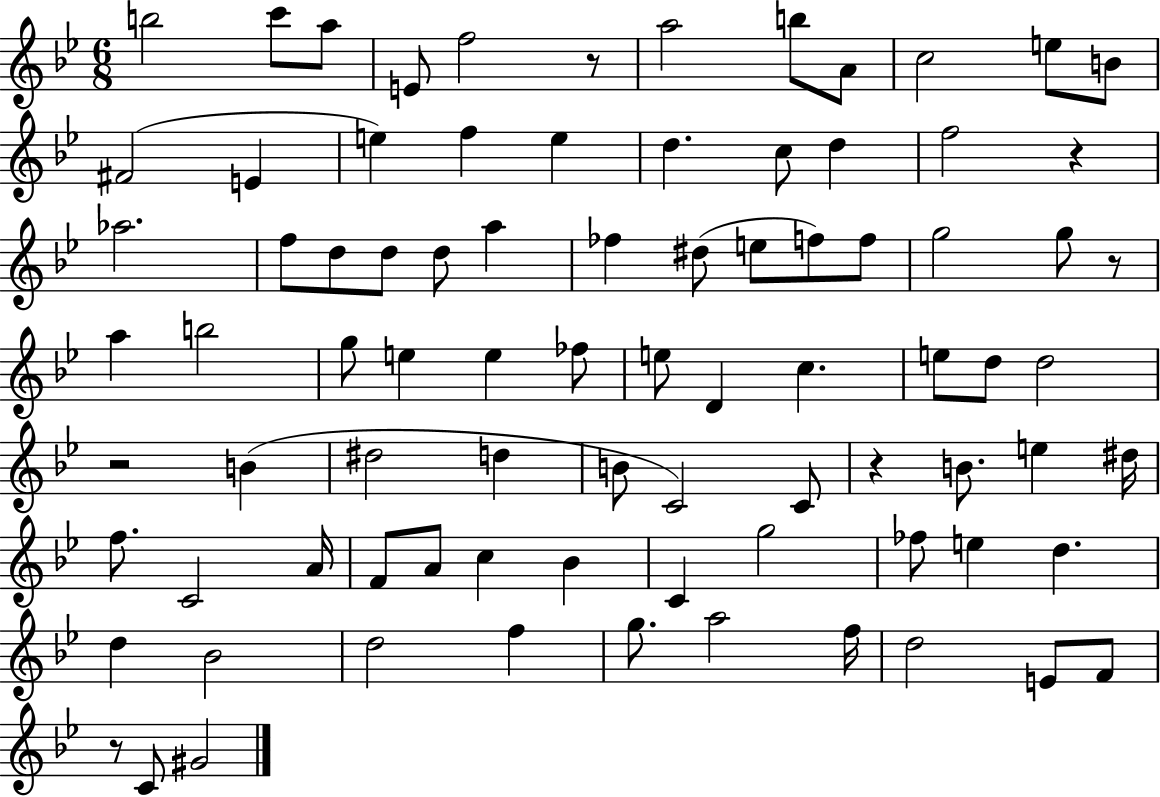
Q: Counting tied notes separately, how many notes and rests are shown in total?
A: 84